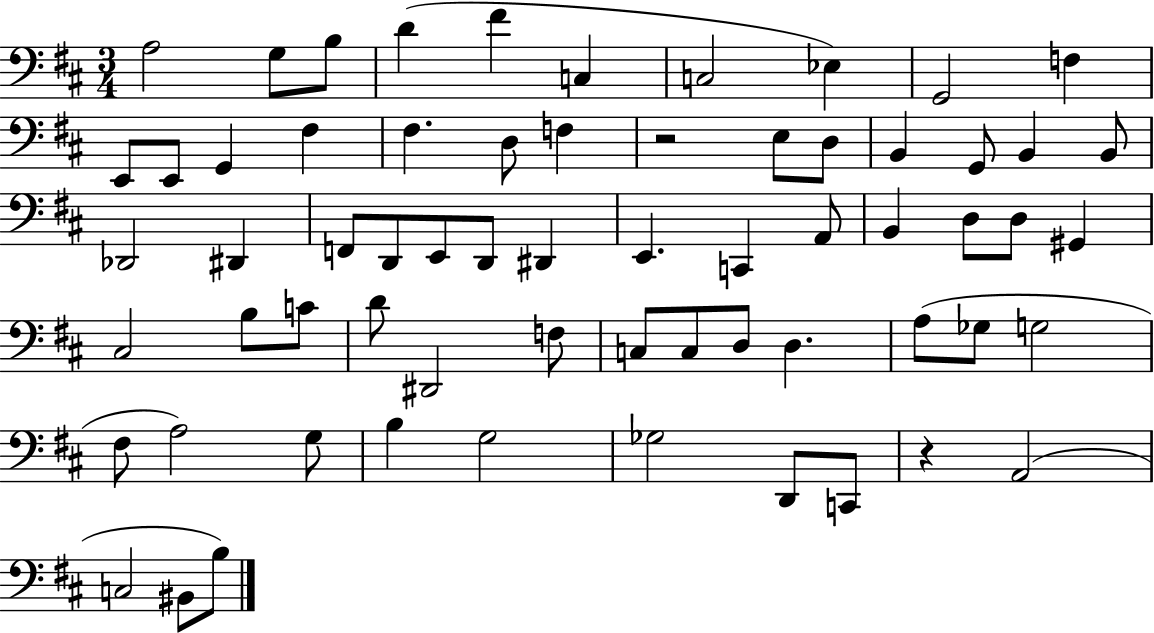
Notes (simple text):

A3/h G3/e B3/e D4/q F#4/q C3/q C3/h Eb3/q G2/h F3/q E2/e E2/e G2/q F#3/q F#3/q. D3/e F3/q R/h E3/e D3/e B2/q G2/e B2/q B2/e Db2/h D#2/q F2/e D2/e E2/e D2/e D#2/q E2/q. C2/q A2/e B2/q D3/e D3/e G#2/q C#3/h B3/e C4/e D4/e D#2/h F3/e C3/e C3/e D3/e D3/q. A3/e Gb3/e G3/h F#3/e A3/h G3/e B3/q G3/h Gb3/h D2/e C2/e R/q A2/h C3/h B#2/e B3/e